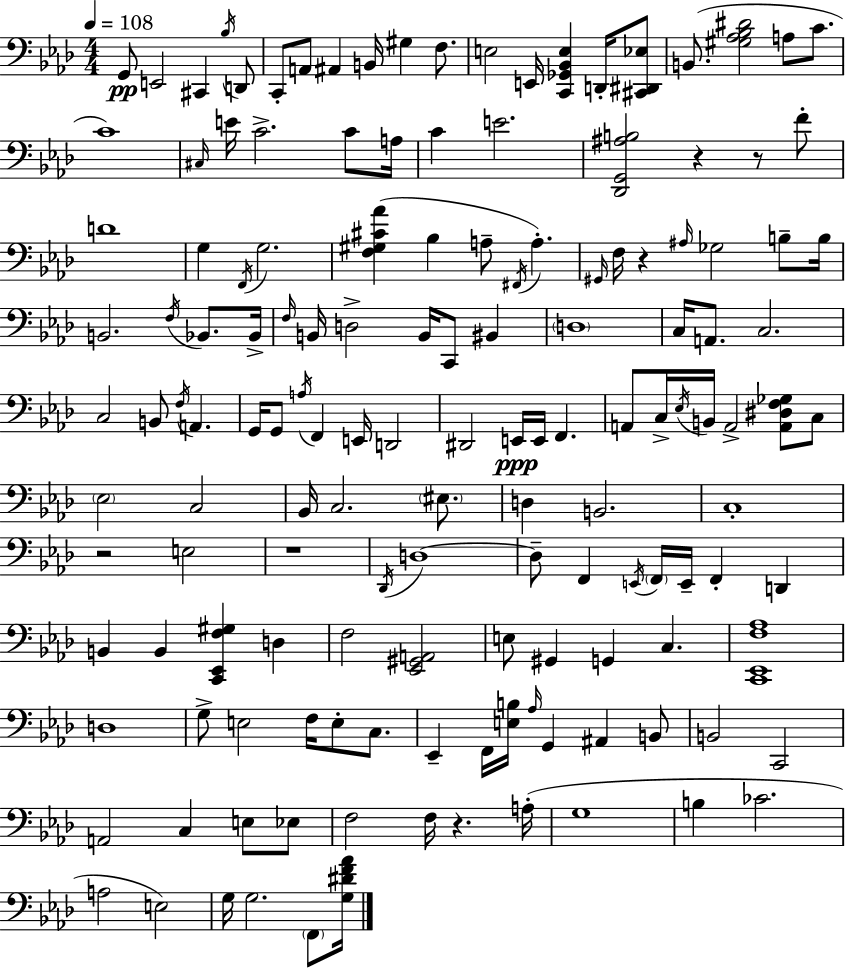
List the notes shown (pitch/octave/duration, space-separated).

G2/e E2/h C#2/q {Bb3/s} D2/e C2/e A2/e A#2/q B2/s G#3/q F3/e. E3/h E2/s [C2,Gb2,Bb2,E3]/q D2/s [C#2,D#2,Eb3]/e B2/e. [G#3,Ab3,Bb3,D#4]/h A3/e C4/e. C4/w {C#3/s} E4/s C4/h. C4/e A3/s C4/q E4/h. [Db2,G2,A#3,B3]/h R/q R/e F4/e D4/w G3/q {F2/s} G3/h. [F3,G#3,C#4,Ab4]/q Bb3/q A3/e {F#2/s} A3/q. {G#2/s} F3/s R/q {A#3/s} Gb3/h B3/e B3/s B2/h. {F3/s} Bb2/e. Bb2/s {F3/s} B2/s D3/h B2/s C2/e B#2/q D3/w C3/s A2/e. C3/h. C3/h B2/e {F3/s} A2/q. G2/s G2/e {A3/s} F2/q E2/s D2/h D#2/h E2/s E2/s F2/q. A2/e C3/s {Eb3/s} B2/s A2/h [A2,D#3,F3,Gb3]/e C3/e Eb3/h C3/h Bb2/s C3/h. E#3/e. D3/q B2/h. C3/w R/h E3/h R/w {Db2/s} D3/w D3/e F2/q {E2/s} F2/s E2/s F2/q D2/q B2/q B2/q [C2,Eb2,F3,G#3]/q D3/q F3/h [Eb2,G#2,A2]/h E3/e G#2/q G2/q C3/q. [C2,Eb2,F3,Ab3]/w D3/w G3/e E3/h F3/s E3/e C3/e. Eb2/q F2/s [E3,B3]/s {Ab3/s} G2/q A#2/q B2/e B2/h C2/h A2/h C3/q E3/e Eb3/e F3/h F3/s R/q. A3/s G3/w B3/q Cb4/h. A3/h E3/h G3/s G3/h. F2/e [G3,D#4,F4,Ab4]/s